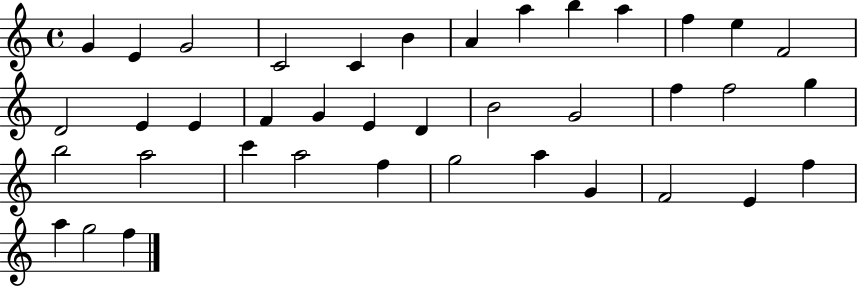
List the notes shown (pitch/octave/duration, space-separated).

G4/q E4/q G4/h C4/h C4/q B4/q A4/q A5/q B5/q A5/q F5/q E5/q F4/h D4/h E4/q E4/q F4/q G4/q E4/q D4/q B4/h G4/h F5/q F5/h G5/q B5/h A5/h C6/q A5/h F5/q G5/h A5/q G4/q F4/h E4/q F5/q A5/q G5/h F5/q